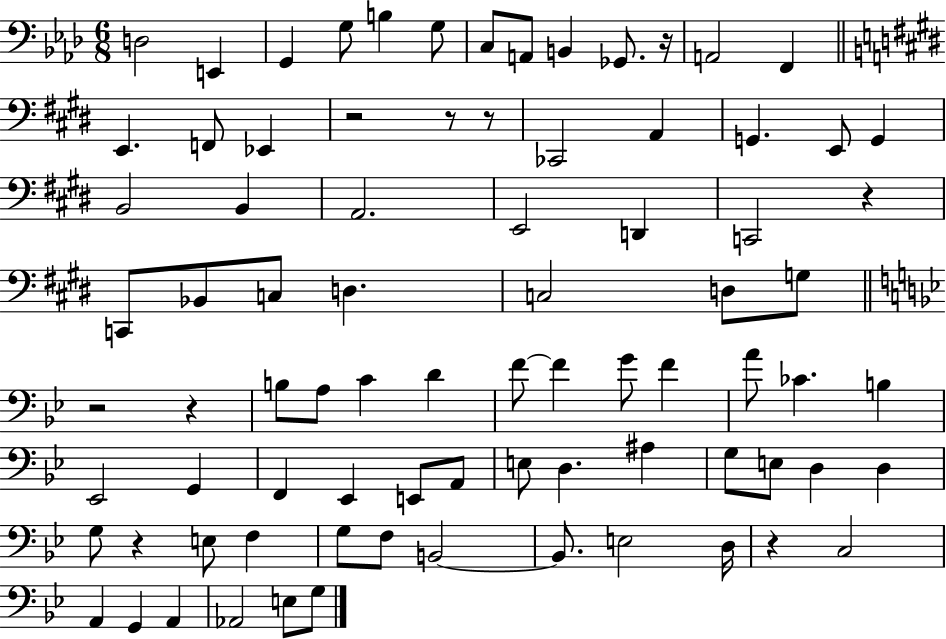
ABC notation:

X:1
T:
M:6/8
L:1/8
K:Ab clef=bass
=D,4 =E,,2 | G,,2 G, =B,2 G, | C, =A,, =B,,2 _G,,3/2 z/2 | =A,,4 F,,2 ||
K:E clef=bass
E,,3 =F,, _E,,2 | z4 z z | _C,,4 A,,2 | =G,,3 E,, =G,,2 |
B,,4 B,,2 | A,,6 | E,,4 =D,,2 | =C,,4 z2 |
=C,, _B,, =C, =D,3 | =C,4 =D, =G, ||
K:Bb clef=bass
z4 z2 | =B, A, C2 D2 | F- F2 G F2 | A _C3 =B,2 |
E,,4 G,,2 | F,,2 E,,2 =E,, A,, | =E, D,3 ^A,2 | G, =E, D,2 D,2 |
G, z2 =E, F,2 | G, F, =B,,4- | =B,,3/2 =E,4 D,/2 | z2 C,4 |
A,,2 G,,2 A,,2 | _A,,4 =E, G, |]